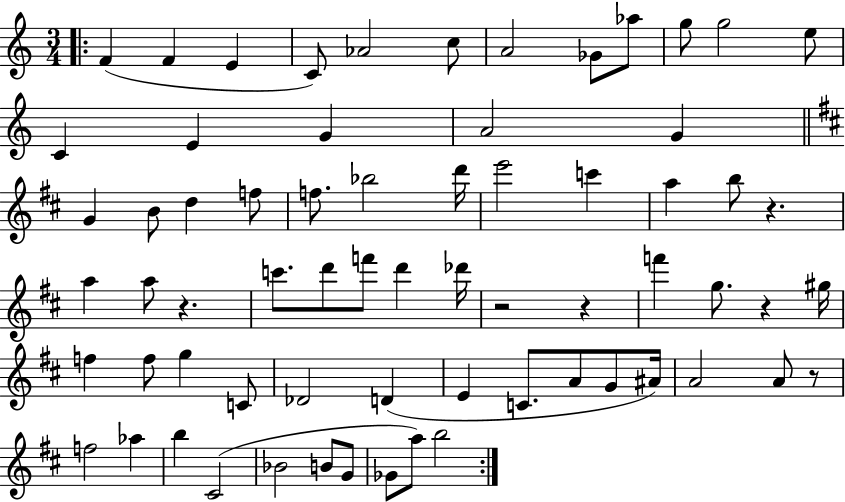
{
  \clef treble
  \numericTimeSignature
  \time 3/4
  \key c \major
  \repeat volta 2 { \bar ".|:" f'4( f'4 e'4 | c'8) aes'2 c''8 | a'2 ges'8 aes''8 | g''8 g''2 e''8 | \break c'4 e'4 g'4 | a'2 g'4 | \bar "||" \break \key d \major g'4 b'8 d''4 f''8 | f''8. bes''2 d'''16 | e'''2 c'''4 | a''4 b''8 r4. | \break a''4 a''8 r4. | c'''8. d'''8 f'''8 d'''4 des'''16 | r2 r4 | f'''4 g''8. r4 gis''16 | \break f''4 f''8 g''4 c'8 | des'2 d'4( | e'4 c'8. a'8 g'8 ais'16) | a'2 a'8 r8 | \break f''2 aes''4 | b''4 cis'2( | bes'2 b'8 g'8 | ges'8 a''8) b''2 | \break }
}